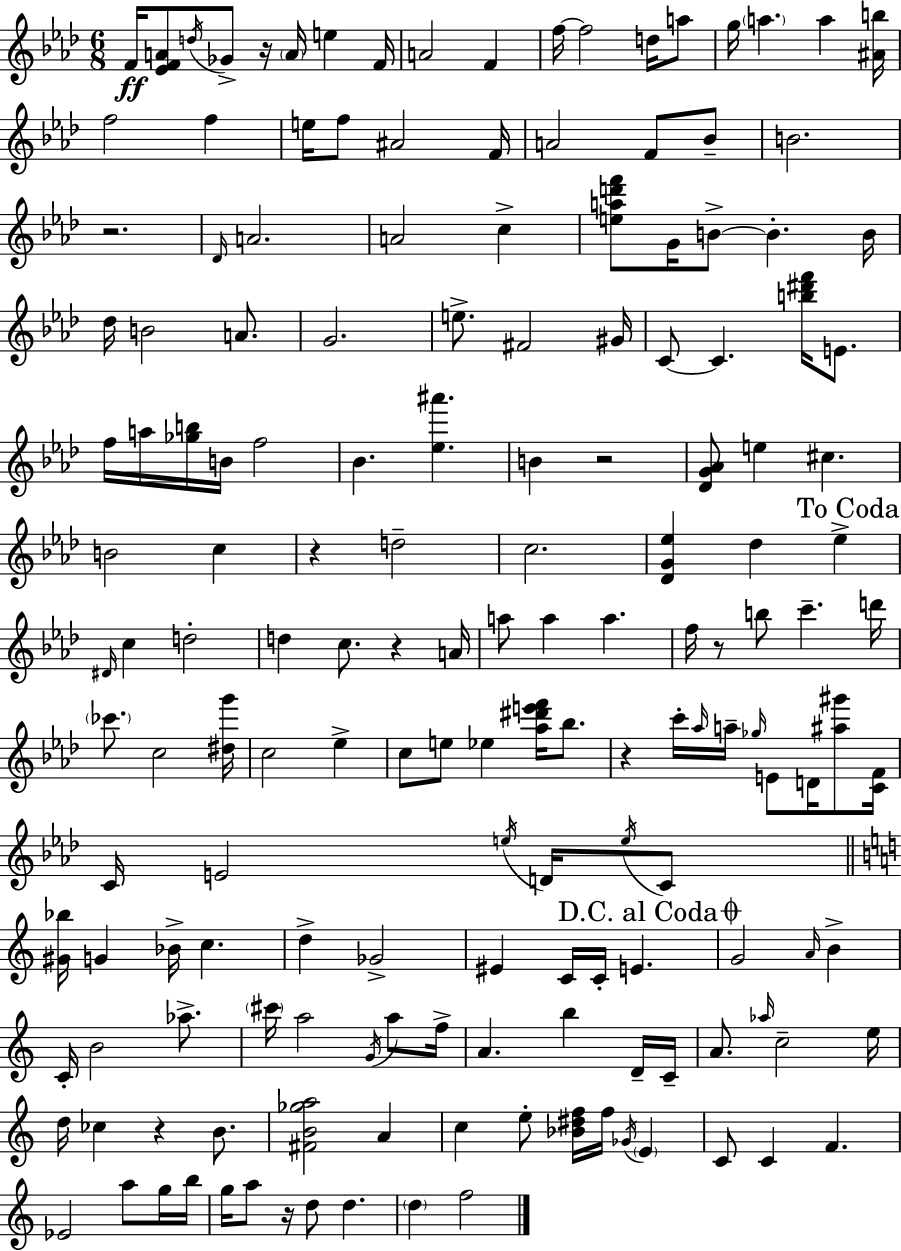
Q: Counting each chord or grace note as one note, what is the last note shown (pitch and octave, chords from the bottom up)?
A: F5